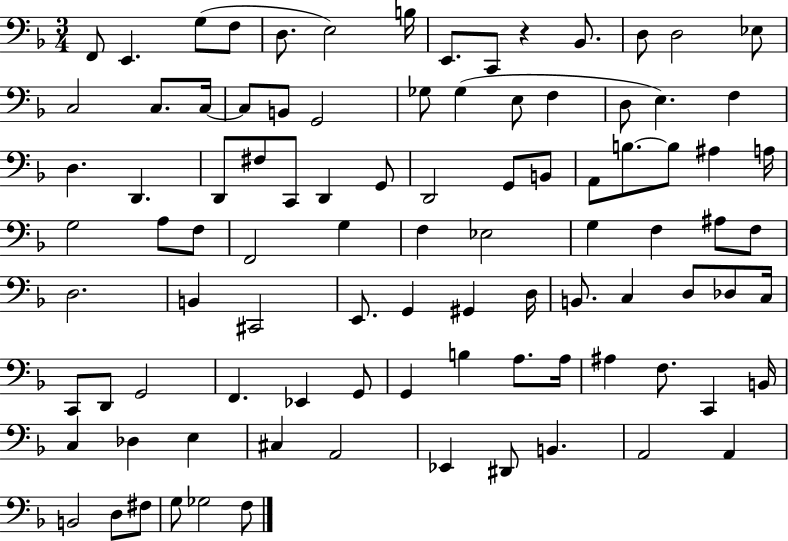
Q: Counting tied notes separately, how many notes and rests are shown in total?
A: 95